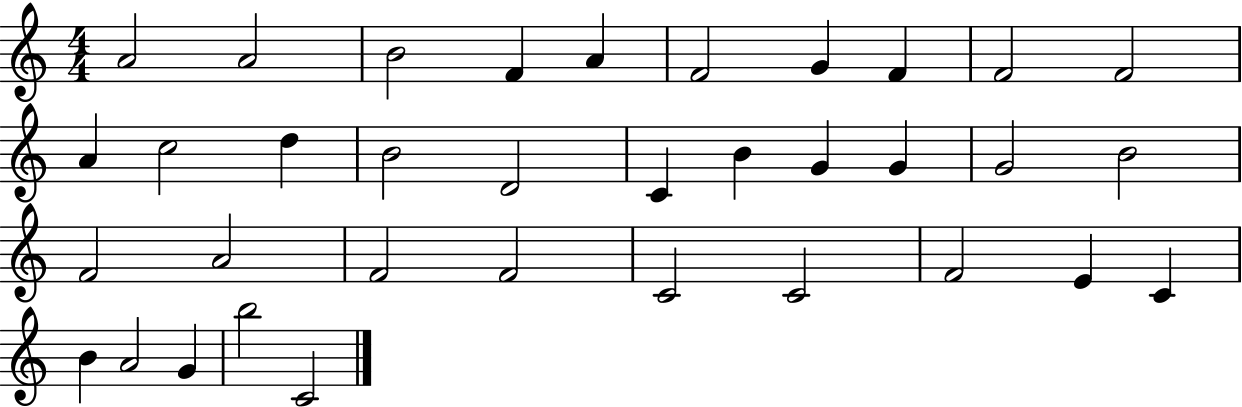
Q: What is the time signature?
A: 4/4